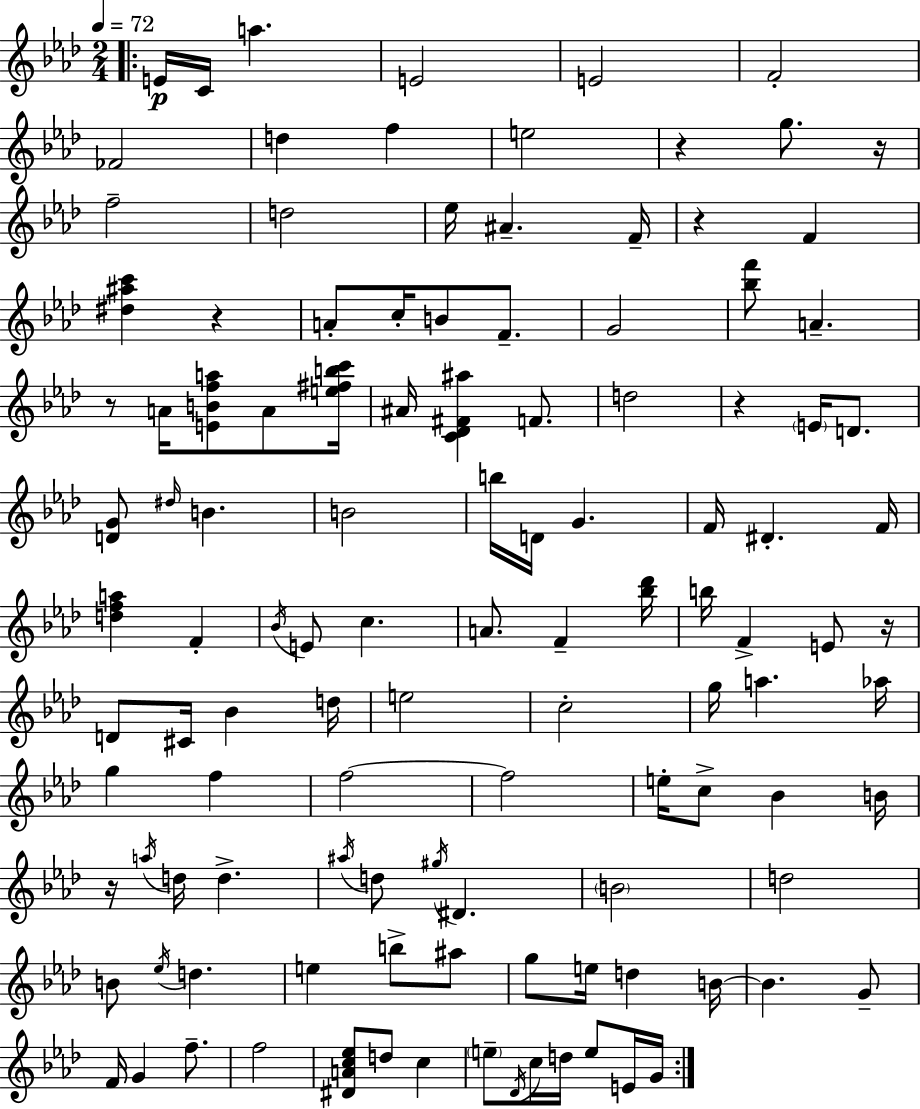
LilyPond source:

{
  \clef treble
  \numericTimeSignature
  \time 2/4
  \key f \minor
  \tempo 4 = 72
  \repeat volta 2 { \bar ".|:" e'16\p c'16 a''4. | e'2 | e'2 | f'2-. | \break fes'2 | d''4 f''4 | e''2 | r4 g''8. r16 | \break f''2-- | d''2 | ees''16 ais'4.-- f'16-- | r4 f'4 | \break <dis'' ais'' c'''>4 r4 | a'8-. c''16-. b'8 f'8.-- | g'2 | <bes'' f'''>8 a'4.-- | \break r8 a'16 <e' b' f'' a''>8 a'8 <e'' fis'' b'' c'''>16 | ais'16 <c' des' fis' ais''>4 f'8. | d''2 | r4 \parenthesize e'16 d'8. | \break <d' g'>8 \grace { dis''16 } b'4. | b'2 | b''16 d'16 g'4. | f'16 dis'4.-. f'16 | \break <d'' f'' a''>4 f'4-. | \acciaccatura { bes'16 } e'8 c''4. | a'8. f'4-- <bes'' des'''>16 | b''16 f'4-> e'8 r16 | \break d'8 cis'16 bes'4 d''16 | e''2 | c''2-. | g''16 a''4. aes''16 | \break g''4 f''4 | f''2~ | f''2 | e''16-. c''8-> bes'4 b'16 | \break r16 \acciaccatura { a''16 } d''16 d''4.-> | \acciaccatura { ais''16 } d''8 \acciaccatura { gis''16 } dis'4. | \parenthesize b'2 | d''2 | \break b'8 \acciaccatura { ees''16 } d''4. | e''4 b''8-> ais''8 | g''8 e''16 d''4 b'16~ | b'4. g'8-- | \break f'16 g'4 f''8.-- | f''2 | <dis' a' c'' ees''>8 d''8 c''4 | \parenthesize e''8-- \acciaccatura { des'16 } c''16 d''16 e''8 e'16 g'16 | \break }
}